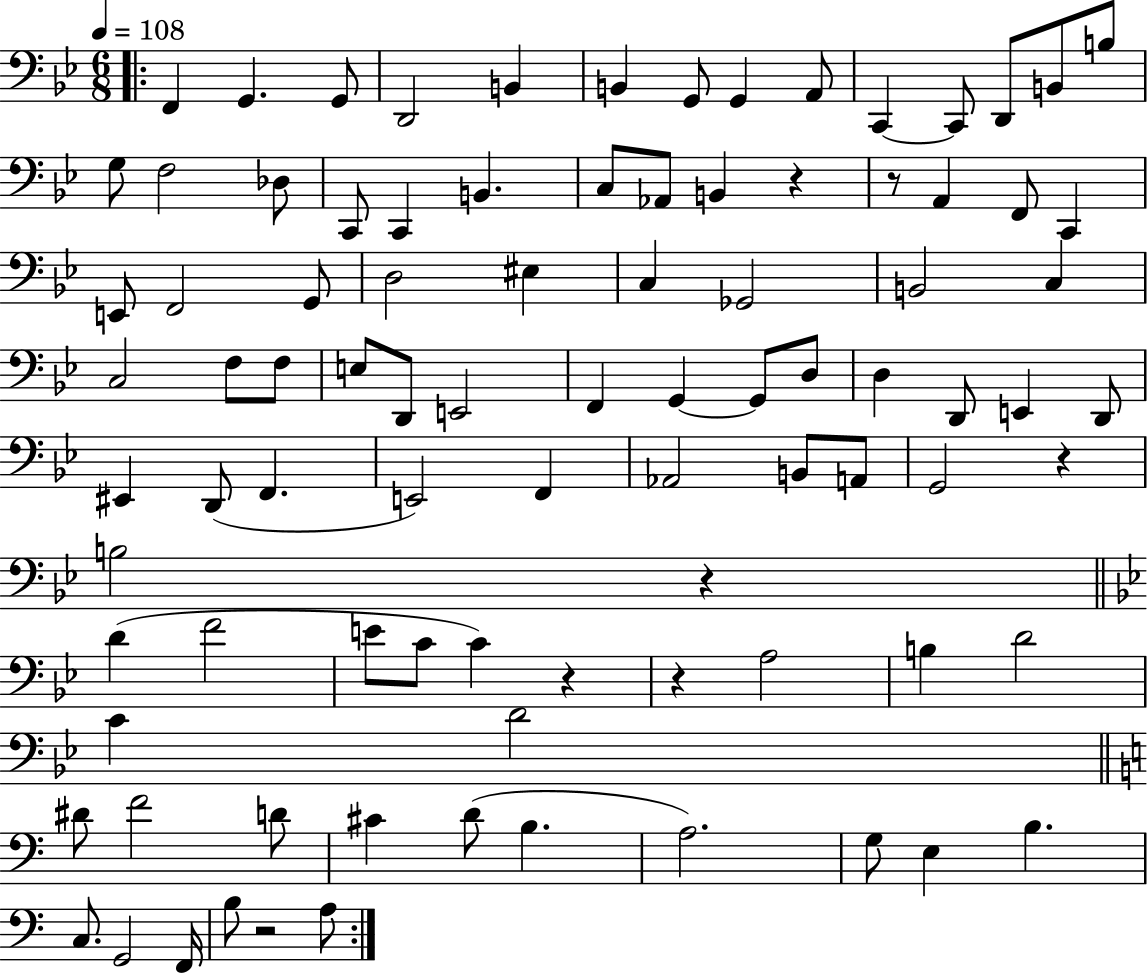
F2/q G2/q. G2/e D2/h B2/q B2/q G2/e G2/q A2/e C2/q C2/e D2/e B2/e B3/e G3/e F3/h Db3/e C2/e C2/q B2/q. C3/e Ab2/e B2/q R/q R/e A2/q F2/e C2/q E2/e F2/h G2/e D3/h E#3/q C3/q Gb2/h B2/h C3/q C3/h F3/e F3/e E3/e D2/e E2/h F2/q G2/q G2/e D3/e D3/q D2/e E2/q D2/e E#2/q D2/e F2/q. E2/h F2/q Ab2/h B2/e A2/e G2/h R/q B3/h R/q D4/q F4/h E4/e C4/e C4/q R/q R/q A3/h B3/q D4/h C4/q D4/h D#4/e F4/h D4/e C#4/q D4/e B3/q. A3/h. G3/e E3/q B3/q. C3/e. G2/h F2/s B3/e R/h A3/e